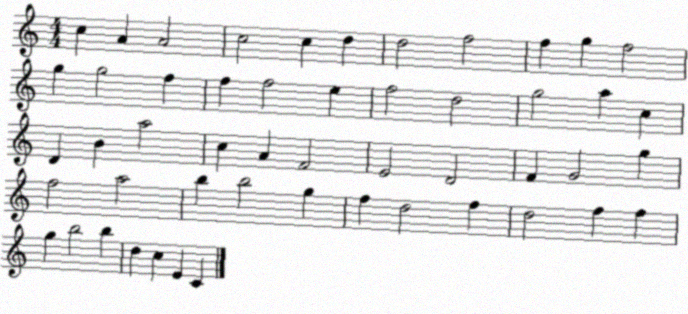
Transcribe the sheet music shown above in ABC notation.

X:1
T:
M:4/4
L:1/8
K:C
c2 A2 A4 | c4 c2 d2 | d4 f4 | f2 g2 f4 |
g2 g4 f2 | f2 f4 e2 | f4 d4 | g4 a2 c2 |
D2 B2 a4 | c2 A2 F4 | E4 D4 | F2 G4 g2 |
f4 a4 | b2 b4 g2 | f2 d4 f2 | d4 f2 f2 |
g2 b4 b2 | d2 c2 E2 C2 |]